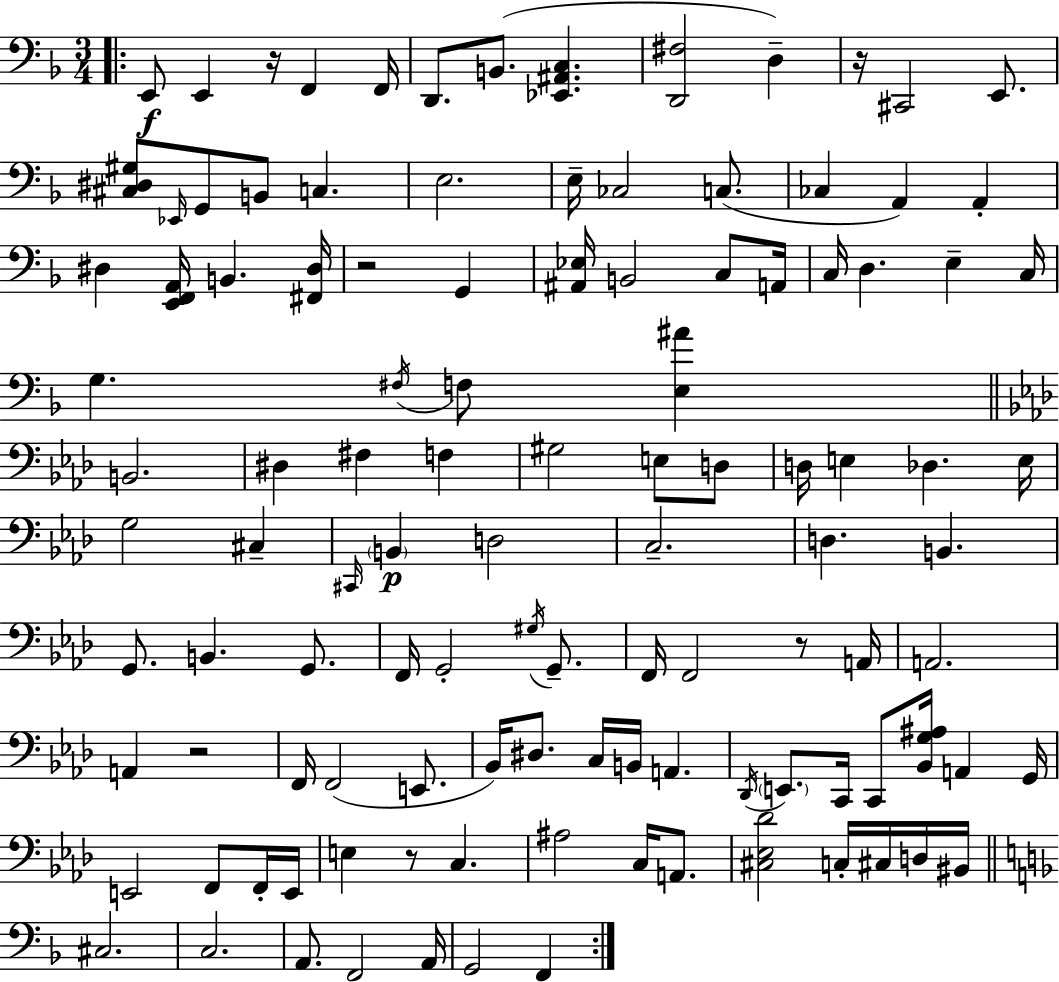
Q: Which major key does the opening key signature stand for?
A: F major